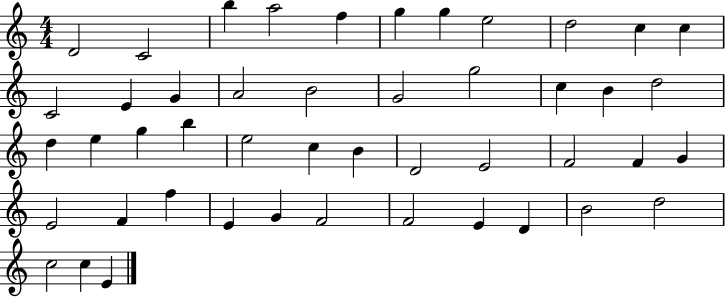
X:1
T:
M:4/4
L:1/8
K:C
D4 C4 | b2 a4 f2 | g2 g2 e4 | d4 c2 c2 |
C4 E2 G2 | A4 B4 | G4 g4 | c2 B2 d4 |
d2 e2 g2 b2 | e4 c2 B2 | D4 E4 | F4 F2 G2 |
E4 F2 f2 | E2 G2 F4 | F4 E2 D2 | B4 d4 |
c4 c2 E2 |]